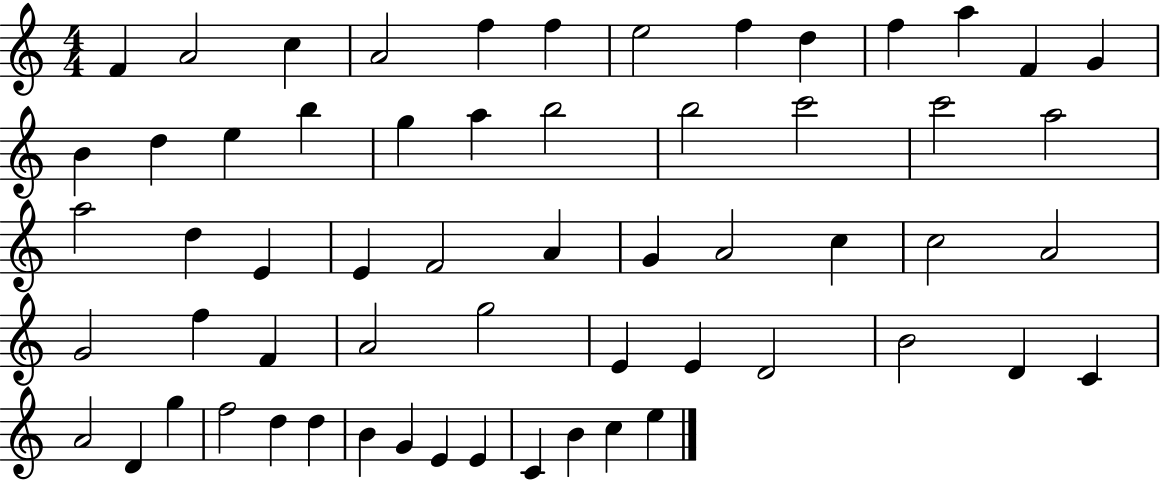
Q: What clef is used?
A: treble